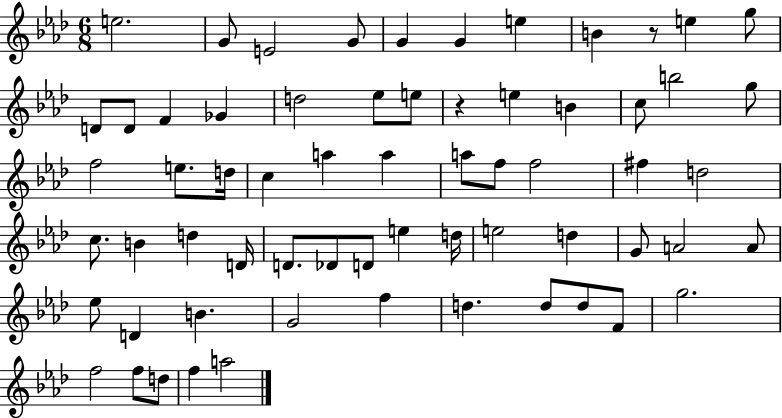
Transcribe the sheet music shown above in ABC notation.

X:1
T:
M:6/8
L:1/8
K:Ab
=e6 | G =E4 G | G2 G2 =e2 | =B2 z =e2 g |
=D =D F2 _G2 | =d4 e =e | z2 =e2 =B2 | c =b4 g |
f4 =e3/2 =d/2 | c2 =a2 =a2 | =a f f4 | ^f2 =d4 |
c3/2 =B2 =d2 =D/2 | =D3/2 _D =D =e2 =d/2 | =e4 =d2 | G =A4 =A |
e =D2 =B3 | G4 f2 | =d3 =d =d F | g6 |
f4 f =d | f2 =a4 |]